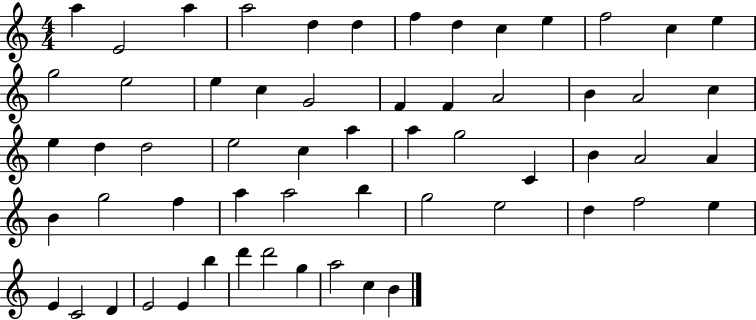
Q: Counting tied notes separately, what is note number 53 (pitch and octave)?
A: B5